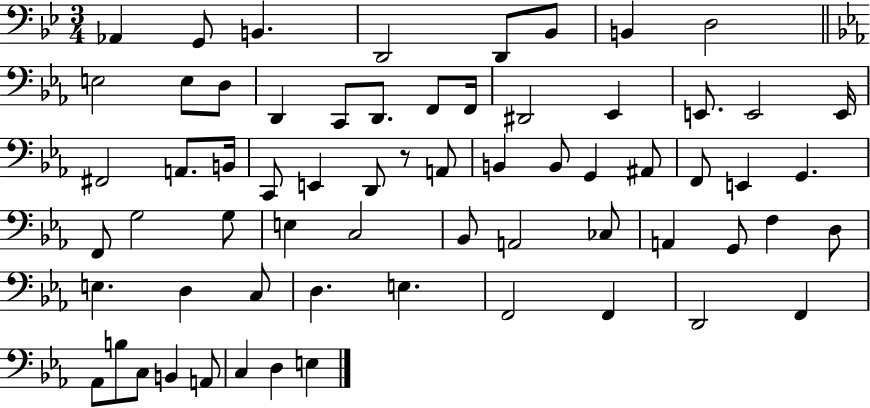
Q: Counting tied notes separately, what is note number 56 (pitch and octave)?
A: F2